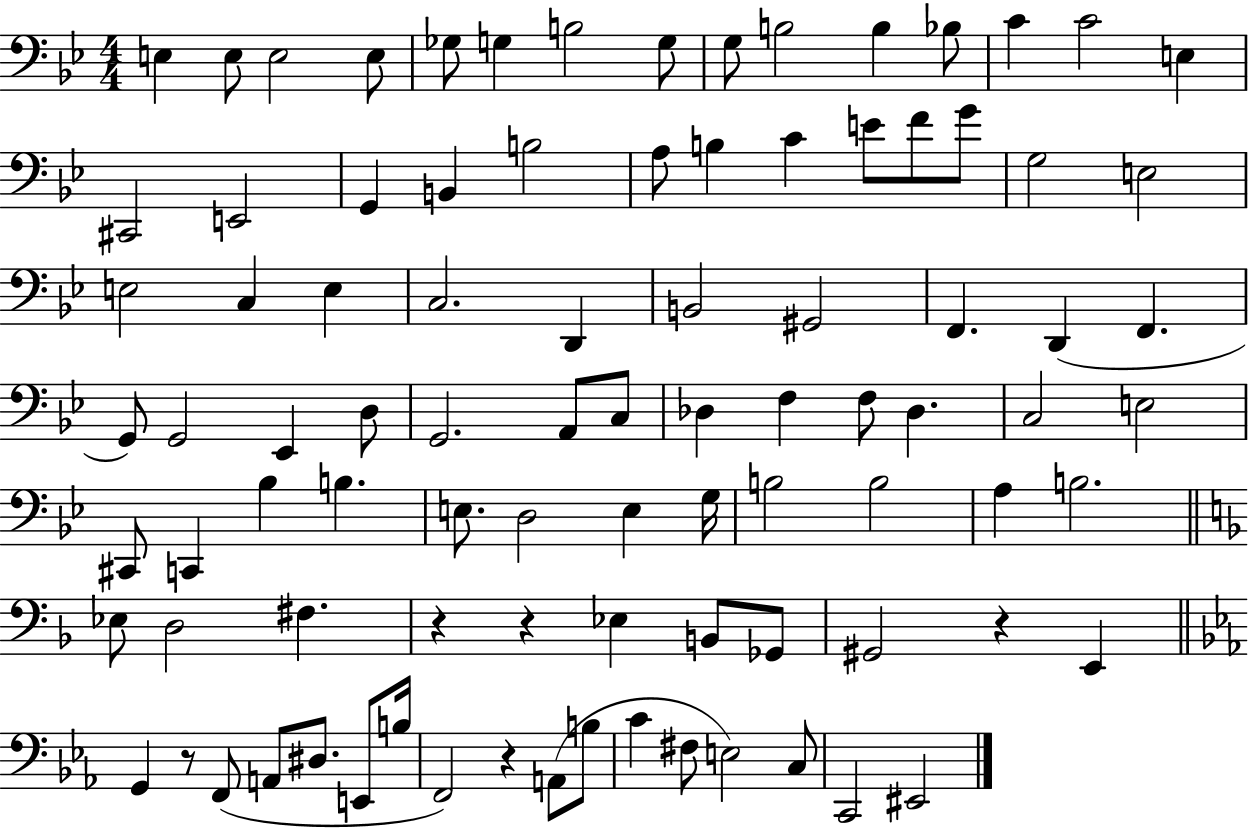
{
  \clef bass
  \numericTimeSignature
  \time 4/4
  \key bes \major
  e4 e8 e2 e8 | ges8 g4 b2 g8 | g8 b2 b4 bes8 | c'4 c'2 e4 | \break cis,2 e,2 | g,4 b,4 b2 | a8 b4 c'4 e'8 f'8 g'8 | g2 e2 | \break e2 c4 e4 | c2. d,4 | b,2 gis,2 | f,4. d,4( f,4. | \break g,8) g,2 ees,4 d8 | g,2. a,8 c8 | des4 f4 f8 des4. | c2 e2 | \break cis,8 c,4 bes4 b4. | e8. d2 e4 g16 | b2 b2 | a4 b2. | \break \bar "||" \break \key f \major ees8 d2 fis4. | r4 r4 ees4 b,8 ges,8 | gis,2 r4 e,4 | \bar "||" \break \key ees \major g,4 r8 f,8( a,8 dis8. e,8 b16 | f,2) r4 a,8( b8 | c'4 fis8 e2) c8 | c,2 eis,2 | \break \bar "|."
}